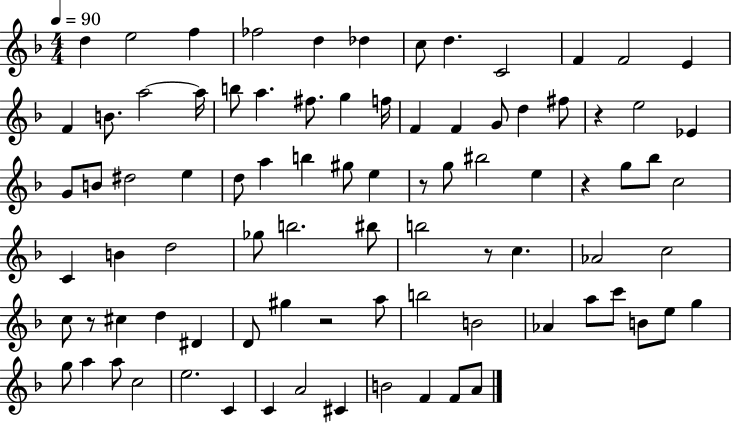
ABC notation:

X:1
T:
M:4/4
L:1/8
Q:1/4=90
K:F
d2 e4 f2 | _f4 d2 _d2 | c d3 C4 | F2 F4 E2 |
F2 =B3/2 a4- a/2 | =b a3 ^f3/2 g2 =f/2 | F2 F2 G d2 ^f | z2 e4 _E2 |
G =B ^d4 e2 | d a2 =b2 ^g e2 | z g ^b4 e2 | z2 g b c4 |
C2 =B2 d4 | _g =b6 ^b | =b4 z c3 | _A4 c4 |
c z ^c2 d2 ^D2 | D ^g2 z4 a | =b4 =B4 | _A2 =a c' =B e g2 |
g a2 a c4 | e6 C2 | C2 A4 ^C2 | =B4 F2 F A |]